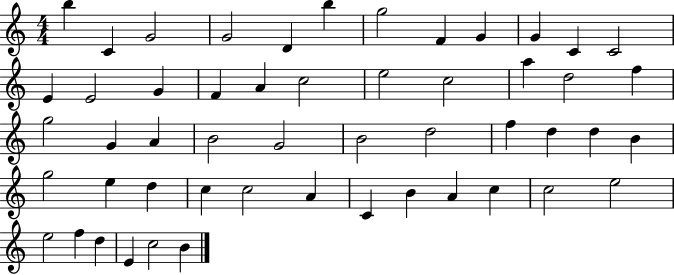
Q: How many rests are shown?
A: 0